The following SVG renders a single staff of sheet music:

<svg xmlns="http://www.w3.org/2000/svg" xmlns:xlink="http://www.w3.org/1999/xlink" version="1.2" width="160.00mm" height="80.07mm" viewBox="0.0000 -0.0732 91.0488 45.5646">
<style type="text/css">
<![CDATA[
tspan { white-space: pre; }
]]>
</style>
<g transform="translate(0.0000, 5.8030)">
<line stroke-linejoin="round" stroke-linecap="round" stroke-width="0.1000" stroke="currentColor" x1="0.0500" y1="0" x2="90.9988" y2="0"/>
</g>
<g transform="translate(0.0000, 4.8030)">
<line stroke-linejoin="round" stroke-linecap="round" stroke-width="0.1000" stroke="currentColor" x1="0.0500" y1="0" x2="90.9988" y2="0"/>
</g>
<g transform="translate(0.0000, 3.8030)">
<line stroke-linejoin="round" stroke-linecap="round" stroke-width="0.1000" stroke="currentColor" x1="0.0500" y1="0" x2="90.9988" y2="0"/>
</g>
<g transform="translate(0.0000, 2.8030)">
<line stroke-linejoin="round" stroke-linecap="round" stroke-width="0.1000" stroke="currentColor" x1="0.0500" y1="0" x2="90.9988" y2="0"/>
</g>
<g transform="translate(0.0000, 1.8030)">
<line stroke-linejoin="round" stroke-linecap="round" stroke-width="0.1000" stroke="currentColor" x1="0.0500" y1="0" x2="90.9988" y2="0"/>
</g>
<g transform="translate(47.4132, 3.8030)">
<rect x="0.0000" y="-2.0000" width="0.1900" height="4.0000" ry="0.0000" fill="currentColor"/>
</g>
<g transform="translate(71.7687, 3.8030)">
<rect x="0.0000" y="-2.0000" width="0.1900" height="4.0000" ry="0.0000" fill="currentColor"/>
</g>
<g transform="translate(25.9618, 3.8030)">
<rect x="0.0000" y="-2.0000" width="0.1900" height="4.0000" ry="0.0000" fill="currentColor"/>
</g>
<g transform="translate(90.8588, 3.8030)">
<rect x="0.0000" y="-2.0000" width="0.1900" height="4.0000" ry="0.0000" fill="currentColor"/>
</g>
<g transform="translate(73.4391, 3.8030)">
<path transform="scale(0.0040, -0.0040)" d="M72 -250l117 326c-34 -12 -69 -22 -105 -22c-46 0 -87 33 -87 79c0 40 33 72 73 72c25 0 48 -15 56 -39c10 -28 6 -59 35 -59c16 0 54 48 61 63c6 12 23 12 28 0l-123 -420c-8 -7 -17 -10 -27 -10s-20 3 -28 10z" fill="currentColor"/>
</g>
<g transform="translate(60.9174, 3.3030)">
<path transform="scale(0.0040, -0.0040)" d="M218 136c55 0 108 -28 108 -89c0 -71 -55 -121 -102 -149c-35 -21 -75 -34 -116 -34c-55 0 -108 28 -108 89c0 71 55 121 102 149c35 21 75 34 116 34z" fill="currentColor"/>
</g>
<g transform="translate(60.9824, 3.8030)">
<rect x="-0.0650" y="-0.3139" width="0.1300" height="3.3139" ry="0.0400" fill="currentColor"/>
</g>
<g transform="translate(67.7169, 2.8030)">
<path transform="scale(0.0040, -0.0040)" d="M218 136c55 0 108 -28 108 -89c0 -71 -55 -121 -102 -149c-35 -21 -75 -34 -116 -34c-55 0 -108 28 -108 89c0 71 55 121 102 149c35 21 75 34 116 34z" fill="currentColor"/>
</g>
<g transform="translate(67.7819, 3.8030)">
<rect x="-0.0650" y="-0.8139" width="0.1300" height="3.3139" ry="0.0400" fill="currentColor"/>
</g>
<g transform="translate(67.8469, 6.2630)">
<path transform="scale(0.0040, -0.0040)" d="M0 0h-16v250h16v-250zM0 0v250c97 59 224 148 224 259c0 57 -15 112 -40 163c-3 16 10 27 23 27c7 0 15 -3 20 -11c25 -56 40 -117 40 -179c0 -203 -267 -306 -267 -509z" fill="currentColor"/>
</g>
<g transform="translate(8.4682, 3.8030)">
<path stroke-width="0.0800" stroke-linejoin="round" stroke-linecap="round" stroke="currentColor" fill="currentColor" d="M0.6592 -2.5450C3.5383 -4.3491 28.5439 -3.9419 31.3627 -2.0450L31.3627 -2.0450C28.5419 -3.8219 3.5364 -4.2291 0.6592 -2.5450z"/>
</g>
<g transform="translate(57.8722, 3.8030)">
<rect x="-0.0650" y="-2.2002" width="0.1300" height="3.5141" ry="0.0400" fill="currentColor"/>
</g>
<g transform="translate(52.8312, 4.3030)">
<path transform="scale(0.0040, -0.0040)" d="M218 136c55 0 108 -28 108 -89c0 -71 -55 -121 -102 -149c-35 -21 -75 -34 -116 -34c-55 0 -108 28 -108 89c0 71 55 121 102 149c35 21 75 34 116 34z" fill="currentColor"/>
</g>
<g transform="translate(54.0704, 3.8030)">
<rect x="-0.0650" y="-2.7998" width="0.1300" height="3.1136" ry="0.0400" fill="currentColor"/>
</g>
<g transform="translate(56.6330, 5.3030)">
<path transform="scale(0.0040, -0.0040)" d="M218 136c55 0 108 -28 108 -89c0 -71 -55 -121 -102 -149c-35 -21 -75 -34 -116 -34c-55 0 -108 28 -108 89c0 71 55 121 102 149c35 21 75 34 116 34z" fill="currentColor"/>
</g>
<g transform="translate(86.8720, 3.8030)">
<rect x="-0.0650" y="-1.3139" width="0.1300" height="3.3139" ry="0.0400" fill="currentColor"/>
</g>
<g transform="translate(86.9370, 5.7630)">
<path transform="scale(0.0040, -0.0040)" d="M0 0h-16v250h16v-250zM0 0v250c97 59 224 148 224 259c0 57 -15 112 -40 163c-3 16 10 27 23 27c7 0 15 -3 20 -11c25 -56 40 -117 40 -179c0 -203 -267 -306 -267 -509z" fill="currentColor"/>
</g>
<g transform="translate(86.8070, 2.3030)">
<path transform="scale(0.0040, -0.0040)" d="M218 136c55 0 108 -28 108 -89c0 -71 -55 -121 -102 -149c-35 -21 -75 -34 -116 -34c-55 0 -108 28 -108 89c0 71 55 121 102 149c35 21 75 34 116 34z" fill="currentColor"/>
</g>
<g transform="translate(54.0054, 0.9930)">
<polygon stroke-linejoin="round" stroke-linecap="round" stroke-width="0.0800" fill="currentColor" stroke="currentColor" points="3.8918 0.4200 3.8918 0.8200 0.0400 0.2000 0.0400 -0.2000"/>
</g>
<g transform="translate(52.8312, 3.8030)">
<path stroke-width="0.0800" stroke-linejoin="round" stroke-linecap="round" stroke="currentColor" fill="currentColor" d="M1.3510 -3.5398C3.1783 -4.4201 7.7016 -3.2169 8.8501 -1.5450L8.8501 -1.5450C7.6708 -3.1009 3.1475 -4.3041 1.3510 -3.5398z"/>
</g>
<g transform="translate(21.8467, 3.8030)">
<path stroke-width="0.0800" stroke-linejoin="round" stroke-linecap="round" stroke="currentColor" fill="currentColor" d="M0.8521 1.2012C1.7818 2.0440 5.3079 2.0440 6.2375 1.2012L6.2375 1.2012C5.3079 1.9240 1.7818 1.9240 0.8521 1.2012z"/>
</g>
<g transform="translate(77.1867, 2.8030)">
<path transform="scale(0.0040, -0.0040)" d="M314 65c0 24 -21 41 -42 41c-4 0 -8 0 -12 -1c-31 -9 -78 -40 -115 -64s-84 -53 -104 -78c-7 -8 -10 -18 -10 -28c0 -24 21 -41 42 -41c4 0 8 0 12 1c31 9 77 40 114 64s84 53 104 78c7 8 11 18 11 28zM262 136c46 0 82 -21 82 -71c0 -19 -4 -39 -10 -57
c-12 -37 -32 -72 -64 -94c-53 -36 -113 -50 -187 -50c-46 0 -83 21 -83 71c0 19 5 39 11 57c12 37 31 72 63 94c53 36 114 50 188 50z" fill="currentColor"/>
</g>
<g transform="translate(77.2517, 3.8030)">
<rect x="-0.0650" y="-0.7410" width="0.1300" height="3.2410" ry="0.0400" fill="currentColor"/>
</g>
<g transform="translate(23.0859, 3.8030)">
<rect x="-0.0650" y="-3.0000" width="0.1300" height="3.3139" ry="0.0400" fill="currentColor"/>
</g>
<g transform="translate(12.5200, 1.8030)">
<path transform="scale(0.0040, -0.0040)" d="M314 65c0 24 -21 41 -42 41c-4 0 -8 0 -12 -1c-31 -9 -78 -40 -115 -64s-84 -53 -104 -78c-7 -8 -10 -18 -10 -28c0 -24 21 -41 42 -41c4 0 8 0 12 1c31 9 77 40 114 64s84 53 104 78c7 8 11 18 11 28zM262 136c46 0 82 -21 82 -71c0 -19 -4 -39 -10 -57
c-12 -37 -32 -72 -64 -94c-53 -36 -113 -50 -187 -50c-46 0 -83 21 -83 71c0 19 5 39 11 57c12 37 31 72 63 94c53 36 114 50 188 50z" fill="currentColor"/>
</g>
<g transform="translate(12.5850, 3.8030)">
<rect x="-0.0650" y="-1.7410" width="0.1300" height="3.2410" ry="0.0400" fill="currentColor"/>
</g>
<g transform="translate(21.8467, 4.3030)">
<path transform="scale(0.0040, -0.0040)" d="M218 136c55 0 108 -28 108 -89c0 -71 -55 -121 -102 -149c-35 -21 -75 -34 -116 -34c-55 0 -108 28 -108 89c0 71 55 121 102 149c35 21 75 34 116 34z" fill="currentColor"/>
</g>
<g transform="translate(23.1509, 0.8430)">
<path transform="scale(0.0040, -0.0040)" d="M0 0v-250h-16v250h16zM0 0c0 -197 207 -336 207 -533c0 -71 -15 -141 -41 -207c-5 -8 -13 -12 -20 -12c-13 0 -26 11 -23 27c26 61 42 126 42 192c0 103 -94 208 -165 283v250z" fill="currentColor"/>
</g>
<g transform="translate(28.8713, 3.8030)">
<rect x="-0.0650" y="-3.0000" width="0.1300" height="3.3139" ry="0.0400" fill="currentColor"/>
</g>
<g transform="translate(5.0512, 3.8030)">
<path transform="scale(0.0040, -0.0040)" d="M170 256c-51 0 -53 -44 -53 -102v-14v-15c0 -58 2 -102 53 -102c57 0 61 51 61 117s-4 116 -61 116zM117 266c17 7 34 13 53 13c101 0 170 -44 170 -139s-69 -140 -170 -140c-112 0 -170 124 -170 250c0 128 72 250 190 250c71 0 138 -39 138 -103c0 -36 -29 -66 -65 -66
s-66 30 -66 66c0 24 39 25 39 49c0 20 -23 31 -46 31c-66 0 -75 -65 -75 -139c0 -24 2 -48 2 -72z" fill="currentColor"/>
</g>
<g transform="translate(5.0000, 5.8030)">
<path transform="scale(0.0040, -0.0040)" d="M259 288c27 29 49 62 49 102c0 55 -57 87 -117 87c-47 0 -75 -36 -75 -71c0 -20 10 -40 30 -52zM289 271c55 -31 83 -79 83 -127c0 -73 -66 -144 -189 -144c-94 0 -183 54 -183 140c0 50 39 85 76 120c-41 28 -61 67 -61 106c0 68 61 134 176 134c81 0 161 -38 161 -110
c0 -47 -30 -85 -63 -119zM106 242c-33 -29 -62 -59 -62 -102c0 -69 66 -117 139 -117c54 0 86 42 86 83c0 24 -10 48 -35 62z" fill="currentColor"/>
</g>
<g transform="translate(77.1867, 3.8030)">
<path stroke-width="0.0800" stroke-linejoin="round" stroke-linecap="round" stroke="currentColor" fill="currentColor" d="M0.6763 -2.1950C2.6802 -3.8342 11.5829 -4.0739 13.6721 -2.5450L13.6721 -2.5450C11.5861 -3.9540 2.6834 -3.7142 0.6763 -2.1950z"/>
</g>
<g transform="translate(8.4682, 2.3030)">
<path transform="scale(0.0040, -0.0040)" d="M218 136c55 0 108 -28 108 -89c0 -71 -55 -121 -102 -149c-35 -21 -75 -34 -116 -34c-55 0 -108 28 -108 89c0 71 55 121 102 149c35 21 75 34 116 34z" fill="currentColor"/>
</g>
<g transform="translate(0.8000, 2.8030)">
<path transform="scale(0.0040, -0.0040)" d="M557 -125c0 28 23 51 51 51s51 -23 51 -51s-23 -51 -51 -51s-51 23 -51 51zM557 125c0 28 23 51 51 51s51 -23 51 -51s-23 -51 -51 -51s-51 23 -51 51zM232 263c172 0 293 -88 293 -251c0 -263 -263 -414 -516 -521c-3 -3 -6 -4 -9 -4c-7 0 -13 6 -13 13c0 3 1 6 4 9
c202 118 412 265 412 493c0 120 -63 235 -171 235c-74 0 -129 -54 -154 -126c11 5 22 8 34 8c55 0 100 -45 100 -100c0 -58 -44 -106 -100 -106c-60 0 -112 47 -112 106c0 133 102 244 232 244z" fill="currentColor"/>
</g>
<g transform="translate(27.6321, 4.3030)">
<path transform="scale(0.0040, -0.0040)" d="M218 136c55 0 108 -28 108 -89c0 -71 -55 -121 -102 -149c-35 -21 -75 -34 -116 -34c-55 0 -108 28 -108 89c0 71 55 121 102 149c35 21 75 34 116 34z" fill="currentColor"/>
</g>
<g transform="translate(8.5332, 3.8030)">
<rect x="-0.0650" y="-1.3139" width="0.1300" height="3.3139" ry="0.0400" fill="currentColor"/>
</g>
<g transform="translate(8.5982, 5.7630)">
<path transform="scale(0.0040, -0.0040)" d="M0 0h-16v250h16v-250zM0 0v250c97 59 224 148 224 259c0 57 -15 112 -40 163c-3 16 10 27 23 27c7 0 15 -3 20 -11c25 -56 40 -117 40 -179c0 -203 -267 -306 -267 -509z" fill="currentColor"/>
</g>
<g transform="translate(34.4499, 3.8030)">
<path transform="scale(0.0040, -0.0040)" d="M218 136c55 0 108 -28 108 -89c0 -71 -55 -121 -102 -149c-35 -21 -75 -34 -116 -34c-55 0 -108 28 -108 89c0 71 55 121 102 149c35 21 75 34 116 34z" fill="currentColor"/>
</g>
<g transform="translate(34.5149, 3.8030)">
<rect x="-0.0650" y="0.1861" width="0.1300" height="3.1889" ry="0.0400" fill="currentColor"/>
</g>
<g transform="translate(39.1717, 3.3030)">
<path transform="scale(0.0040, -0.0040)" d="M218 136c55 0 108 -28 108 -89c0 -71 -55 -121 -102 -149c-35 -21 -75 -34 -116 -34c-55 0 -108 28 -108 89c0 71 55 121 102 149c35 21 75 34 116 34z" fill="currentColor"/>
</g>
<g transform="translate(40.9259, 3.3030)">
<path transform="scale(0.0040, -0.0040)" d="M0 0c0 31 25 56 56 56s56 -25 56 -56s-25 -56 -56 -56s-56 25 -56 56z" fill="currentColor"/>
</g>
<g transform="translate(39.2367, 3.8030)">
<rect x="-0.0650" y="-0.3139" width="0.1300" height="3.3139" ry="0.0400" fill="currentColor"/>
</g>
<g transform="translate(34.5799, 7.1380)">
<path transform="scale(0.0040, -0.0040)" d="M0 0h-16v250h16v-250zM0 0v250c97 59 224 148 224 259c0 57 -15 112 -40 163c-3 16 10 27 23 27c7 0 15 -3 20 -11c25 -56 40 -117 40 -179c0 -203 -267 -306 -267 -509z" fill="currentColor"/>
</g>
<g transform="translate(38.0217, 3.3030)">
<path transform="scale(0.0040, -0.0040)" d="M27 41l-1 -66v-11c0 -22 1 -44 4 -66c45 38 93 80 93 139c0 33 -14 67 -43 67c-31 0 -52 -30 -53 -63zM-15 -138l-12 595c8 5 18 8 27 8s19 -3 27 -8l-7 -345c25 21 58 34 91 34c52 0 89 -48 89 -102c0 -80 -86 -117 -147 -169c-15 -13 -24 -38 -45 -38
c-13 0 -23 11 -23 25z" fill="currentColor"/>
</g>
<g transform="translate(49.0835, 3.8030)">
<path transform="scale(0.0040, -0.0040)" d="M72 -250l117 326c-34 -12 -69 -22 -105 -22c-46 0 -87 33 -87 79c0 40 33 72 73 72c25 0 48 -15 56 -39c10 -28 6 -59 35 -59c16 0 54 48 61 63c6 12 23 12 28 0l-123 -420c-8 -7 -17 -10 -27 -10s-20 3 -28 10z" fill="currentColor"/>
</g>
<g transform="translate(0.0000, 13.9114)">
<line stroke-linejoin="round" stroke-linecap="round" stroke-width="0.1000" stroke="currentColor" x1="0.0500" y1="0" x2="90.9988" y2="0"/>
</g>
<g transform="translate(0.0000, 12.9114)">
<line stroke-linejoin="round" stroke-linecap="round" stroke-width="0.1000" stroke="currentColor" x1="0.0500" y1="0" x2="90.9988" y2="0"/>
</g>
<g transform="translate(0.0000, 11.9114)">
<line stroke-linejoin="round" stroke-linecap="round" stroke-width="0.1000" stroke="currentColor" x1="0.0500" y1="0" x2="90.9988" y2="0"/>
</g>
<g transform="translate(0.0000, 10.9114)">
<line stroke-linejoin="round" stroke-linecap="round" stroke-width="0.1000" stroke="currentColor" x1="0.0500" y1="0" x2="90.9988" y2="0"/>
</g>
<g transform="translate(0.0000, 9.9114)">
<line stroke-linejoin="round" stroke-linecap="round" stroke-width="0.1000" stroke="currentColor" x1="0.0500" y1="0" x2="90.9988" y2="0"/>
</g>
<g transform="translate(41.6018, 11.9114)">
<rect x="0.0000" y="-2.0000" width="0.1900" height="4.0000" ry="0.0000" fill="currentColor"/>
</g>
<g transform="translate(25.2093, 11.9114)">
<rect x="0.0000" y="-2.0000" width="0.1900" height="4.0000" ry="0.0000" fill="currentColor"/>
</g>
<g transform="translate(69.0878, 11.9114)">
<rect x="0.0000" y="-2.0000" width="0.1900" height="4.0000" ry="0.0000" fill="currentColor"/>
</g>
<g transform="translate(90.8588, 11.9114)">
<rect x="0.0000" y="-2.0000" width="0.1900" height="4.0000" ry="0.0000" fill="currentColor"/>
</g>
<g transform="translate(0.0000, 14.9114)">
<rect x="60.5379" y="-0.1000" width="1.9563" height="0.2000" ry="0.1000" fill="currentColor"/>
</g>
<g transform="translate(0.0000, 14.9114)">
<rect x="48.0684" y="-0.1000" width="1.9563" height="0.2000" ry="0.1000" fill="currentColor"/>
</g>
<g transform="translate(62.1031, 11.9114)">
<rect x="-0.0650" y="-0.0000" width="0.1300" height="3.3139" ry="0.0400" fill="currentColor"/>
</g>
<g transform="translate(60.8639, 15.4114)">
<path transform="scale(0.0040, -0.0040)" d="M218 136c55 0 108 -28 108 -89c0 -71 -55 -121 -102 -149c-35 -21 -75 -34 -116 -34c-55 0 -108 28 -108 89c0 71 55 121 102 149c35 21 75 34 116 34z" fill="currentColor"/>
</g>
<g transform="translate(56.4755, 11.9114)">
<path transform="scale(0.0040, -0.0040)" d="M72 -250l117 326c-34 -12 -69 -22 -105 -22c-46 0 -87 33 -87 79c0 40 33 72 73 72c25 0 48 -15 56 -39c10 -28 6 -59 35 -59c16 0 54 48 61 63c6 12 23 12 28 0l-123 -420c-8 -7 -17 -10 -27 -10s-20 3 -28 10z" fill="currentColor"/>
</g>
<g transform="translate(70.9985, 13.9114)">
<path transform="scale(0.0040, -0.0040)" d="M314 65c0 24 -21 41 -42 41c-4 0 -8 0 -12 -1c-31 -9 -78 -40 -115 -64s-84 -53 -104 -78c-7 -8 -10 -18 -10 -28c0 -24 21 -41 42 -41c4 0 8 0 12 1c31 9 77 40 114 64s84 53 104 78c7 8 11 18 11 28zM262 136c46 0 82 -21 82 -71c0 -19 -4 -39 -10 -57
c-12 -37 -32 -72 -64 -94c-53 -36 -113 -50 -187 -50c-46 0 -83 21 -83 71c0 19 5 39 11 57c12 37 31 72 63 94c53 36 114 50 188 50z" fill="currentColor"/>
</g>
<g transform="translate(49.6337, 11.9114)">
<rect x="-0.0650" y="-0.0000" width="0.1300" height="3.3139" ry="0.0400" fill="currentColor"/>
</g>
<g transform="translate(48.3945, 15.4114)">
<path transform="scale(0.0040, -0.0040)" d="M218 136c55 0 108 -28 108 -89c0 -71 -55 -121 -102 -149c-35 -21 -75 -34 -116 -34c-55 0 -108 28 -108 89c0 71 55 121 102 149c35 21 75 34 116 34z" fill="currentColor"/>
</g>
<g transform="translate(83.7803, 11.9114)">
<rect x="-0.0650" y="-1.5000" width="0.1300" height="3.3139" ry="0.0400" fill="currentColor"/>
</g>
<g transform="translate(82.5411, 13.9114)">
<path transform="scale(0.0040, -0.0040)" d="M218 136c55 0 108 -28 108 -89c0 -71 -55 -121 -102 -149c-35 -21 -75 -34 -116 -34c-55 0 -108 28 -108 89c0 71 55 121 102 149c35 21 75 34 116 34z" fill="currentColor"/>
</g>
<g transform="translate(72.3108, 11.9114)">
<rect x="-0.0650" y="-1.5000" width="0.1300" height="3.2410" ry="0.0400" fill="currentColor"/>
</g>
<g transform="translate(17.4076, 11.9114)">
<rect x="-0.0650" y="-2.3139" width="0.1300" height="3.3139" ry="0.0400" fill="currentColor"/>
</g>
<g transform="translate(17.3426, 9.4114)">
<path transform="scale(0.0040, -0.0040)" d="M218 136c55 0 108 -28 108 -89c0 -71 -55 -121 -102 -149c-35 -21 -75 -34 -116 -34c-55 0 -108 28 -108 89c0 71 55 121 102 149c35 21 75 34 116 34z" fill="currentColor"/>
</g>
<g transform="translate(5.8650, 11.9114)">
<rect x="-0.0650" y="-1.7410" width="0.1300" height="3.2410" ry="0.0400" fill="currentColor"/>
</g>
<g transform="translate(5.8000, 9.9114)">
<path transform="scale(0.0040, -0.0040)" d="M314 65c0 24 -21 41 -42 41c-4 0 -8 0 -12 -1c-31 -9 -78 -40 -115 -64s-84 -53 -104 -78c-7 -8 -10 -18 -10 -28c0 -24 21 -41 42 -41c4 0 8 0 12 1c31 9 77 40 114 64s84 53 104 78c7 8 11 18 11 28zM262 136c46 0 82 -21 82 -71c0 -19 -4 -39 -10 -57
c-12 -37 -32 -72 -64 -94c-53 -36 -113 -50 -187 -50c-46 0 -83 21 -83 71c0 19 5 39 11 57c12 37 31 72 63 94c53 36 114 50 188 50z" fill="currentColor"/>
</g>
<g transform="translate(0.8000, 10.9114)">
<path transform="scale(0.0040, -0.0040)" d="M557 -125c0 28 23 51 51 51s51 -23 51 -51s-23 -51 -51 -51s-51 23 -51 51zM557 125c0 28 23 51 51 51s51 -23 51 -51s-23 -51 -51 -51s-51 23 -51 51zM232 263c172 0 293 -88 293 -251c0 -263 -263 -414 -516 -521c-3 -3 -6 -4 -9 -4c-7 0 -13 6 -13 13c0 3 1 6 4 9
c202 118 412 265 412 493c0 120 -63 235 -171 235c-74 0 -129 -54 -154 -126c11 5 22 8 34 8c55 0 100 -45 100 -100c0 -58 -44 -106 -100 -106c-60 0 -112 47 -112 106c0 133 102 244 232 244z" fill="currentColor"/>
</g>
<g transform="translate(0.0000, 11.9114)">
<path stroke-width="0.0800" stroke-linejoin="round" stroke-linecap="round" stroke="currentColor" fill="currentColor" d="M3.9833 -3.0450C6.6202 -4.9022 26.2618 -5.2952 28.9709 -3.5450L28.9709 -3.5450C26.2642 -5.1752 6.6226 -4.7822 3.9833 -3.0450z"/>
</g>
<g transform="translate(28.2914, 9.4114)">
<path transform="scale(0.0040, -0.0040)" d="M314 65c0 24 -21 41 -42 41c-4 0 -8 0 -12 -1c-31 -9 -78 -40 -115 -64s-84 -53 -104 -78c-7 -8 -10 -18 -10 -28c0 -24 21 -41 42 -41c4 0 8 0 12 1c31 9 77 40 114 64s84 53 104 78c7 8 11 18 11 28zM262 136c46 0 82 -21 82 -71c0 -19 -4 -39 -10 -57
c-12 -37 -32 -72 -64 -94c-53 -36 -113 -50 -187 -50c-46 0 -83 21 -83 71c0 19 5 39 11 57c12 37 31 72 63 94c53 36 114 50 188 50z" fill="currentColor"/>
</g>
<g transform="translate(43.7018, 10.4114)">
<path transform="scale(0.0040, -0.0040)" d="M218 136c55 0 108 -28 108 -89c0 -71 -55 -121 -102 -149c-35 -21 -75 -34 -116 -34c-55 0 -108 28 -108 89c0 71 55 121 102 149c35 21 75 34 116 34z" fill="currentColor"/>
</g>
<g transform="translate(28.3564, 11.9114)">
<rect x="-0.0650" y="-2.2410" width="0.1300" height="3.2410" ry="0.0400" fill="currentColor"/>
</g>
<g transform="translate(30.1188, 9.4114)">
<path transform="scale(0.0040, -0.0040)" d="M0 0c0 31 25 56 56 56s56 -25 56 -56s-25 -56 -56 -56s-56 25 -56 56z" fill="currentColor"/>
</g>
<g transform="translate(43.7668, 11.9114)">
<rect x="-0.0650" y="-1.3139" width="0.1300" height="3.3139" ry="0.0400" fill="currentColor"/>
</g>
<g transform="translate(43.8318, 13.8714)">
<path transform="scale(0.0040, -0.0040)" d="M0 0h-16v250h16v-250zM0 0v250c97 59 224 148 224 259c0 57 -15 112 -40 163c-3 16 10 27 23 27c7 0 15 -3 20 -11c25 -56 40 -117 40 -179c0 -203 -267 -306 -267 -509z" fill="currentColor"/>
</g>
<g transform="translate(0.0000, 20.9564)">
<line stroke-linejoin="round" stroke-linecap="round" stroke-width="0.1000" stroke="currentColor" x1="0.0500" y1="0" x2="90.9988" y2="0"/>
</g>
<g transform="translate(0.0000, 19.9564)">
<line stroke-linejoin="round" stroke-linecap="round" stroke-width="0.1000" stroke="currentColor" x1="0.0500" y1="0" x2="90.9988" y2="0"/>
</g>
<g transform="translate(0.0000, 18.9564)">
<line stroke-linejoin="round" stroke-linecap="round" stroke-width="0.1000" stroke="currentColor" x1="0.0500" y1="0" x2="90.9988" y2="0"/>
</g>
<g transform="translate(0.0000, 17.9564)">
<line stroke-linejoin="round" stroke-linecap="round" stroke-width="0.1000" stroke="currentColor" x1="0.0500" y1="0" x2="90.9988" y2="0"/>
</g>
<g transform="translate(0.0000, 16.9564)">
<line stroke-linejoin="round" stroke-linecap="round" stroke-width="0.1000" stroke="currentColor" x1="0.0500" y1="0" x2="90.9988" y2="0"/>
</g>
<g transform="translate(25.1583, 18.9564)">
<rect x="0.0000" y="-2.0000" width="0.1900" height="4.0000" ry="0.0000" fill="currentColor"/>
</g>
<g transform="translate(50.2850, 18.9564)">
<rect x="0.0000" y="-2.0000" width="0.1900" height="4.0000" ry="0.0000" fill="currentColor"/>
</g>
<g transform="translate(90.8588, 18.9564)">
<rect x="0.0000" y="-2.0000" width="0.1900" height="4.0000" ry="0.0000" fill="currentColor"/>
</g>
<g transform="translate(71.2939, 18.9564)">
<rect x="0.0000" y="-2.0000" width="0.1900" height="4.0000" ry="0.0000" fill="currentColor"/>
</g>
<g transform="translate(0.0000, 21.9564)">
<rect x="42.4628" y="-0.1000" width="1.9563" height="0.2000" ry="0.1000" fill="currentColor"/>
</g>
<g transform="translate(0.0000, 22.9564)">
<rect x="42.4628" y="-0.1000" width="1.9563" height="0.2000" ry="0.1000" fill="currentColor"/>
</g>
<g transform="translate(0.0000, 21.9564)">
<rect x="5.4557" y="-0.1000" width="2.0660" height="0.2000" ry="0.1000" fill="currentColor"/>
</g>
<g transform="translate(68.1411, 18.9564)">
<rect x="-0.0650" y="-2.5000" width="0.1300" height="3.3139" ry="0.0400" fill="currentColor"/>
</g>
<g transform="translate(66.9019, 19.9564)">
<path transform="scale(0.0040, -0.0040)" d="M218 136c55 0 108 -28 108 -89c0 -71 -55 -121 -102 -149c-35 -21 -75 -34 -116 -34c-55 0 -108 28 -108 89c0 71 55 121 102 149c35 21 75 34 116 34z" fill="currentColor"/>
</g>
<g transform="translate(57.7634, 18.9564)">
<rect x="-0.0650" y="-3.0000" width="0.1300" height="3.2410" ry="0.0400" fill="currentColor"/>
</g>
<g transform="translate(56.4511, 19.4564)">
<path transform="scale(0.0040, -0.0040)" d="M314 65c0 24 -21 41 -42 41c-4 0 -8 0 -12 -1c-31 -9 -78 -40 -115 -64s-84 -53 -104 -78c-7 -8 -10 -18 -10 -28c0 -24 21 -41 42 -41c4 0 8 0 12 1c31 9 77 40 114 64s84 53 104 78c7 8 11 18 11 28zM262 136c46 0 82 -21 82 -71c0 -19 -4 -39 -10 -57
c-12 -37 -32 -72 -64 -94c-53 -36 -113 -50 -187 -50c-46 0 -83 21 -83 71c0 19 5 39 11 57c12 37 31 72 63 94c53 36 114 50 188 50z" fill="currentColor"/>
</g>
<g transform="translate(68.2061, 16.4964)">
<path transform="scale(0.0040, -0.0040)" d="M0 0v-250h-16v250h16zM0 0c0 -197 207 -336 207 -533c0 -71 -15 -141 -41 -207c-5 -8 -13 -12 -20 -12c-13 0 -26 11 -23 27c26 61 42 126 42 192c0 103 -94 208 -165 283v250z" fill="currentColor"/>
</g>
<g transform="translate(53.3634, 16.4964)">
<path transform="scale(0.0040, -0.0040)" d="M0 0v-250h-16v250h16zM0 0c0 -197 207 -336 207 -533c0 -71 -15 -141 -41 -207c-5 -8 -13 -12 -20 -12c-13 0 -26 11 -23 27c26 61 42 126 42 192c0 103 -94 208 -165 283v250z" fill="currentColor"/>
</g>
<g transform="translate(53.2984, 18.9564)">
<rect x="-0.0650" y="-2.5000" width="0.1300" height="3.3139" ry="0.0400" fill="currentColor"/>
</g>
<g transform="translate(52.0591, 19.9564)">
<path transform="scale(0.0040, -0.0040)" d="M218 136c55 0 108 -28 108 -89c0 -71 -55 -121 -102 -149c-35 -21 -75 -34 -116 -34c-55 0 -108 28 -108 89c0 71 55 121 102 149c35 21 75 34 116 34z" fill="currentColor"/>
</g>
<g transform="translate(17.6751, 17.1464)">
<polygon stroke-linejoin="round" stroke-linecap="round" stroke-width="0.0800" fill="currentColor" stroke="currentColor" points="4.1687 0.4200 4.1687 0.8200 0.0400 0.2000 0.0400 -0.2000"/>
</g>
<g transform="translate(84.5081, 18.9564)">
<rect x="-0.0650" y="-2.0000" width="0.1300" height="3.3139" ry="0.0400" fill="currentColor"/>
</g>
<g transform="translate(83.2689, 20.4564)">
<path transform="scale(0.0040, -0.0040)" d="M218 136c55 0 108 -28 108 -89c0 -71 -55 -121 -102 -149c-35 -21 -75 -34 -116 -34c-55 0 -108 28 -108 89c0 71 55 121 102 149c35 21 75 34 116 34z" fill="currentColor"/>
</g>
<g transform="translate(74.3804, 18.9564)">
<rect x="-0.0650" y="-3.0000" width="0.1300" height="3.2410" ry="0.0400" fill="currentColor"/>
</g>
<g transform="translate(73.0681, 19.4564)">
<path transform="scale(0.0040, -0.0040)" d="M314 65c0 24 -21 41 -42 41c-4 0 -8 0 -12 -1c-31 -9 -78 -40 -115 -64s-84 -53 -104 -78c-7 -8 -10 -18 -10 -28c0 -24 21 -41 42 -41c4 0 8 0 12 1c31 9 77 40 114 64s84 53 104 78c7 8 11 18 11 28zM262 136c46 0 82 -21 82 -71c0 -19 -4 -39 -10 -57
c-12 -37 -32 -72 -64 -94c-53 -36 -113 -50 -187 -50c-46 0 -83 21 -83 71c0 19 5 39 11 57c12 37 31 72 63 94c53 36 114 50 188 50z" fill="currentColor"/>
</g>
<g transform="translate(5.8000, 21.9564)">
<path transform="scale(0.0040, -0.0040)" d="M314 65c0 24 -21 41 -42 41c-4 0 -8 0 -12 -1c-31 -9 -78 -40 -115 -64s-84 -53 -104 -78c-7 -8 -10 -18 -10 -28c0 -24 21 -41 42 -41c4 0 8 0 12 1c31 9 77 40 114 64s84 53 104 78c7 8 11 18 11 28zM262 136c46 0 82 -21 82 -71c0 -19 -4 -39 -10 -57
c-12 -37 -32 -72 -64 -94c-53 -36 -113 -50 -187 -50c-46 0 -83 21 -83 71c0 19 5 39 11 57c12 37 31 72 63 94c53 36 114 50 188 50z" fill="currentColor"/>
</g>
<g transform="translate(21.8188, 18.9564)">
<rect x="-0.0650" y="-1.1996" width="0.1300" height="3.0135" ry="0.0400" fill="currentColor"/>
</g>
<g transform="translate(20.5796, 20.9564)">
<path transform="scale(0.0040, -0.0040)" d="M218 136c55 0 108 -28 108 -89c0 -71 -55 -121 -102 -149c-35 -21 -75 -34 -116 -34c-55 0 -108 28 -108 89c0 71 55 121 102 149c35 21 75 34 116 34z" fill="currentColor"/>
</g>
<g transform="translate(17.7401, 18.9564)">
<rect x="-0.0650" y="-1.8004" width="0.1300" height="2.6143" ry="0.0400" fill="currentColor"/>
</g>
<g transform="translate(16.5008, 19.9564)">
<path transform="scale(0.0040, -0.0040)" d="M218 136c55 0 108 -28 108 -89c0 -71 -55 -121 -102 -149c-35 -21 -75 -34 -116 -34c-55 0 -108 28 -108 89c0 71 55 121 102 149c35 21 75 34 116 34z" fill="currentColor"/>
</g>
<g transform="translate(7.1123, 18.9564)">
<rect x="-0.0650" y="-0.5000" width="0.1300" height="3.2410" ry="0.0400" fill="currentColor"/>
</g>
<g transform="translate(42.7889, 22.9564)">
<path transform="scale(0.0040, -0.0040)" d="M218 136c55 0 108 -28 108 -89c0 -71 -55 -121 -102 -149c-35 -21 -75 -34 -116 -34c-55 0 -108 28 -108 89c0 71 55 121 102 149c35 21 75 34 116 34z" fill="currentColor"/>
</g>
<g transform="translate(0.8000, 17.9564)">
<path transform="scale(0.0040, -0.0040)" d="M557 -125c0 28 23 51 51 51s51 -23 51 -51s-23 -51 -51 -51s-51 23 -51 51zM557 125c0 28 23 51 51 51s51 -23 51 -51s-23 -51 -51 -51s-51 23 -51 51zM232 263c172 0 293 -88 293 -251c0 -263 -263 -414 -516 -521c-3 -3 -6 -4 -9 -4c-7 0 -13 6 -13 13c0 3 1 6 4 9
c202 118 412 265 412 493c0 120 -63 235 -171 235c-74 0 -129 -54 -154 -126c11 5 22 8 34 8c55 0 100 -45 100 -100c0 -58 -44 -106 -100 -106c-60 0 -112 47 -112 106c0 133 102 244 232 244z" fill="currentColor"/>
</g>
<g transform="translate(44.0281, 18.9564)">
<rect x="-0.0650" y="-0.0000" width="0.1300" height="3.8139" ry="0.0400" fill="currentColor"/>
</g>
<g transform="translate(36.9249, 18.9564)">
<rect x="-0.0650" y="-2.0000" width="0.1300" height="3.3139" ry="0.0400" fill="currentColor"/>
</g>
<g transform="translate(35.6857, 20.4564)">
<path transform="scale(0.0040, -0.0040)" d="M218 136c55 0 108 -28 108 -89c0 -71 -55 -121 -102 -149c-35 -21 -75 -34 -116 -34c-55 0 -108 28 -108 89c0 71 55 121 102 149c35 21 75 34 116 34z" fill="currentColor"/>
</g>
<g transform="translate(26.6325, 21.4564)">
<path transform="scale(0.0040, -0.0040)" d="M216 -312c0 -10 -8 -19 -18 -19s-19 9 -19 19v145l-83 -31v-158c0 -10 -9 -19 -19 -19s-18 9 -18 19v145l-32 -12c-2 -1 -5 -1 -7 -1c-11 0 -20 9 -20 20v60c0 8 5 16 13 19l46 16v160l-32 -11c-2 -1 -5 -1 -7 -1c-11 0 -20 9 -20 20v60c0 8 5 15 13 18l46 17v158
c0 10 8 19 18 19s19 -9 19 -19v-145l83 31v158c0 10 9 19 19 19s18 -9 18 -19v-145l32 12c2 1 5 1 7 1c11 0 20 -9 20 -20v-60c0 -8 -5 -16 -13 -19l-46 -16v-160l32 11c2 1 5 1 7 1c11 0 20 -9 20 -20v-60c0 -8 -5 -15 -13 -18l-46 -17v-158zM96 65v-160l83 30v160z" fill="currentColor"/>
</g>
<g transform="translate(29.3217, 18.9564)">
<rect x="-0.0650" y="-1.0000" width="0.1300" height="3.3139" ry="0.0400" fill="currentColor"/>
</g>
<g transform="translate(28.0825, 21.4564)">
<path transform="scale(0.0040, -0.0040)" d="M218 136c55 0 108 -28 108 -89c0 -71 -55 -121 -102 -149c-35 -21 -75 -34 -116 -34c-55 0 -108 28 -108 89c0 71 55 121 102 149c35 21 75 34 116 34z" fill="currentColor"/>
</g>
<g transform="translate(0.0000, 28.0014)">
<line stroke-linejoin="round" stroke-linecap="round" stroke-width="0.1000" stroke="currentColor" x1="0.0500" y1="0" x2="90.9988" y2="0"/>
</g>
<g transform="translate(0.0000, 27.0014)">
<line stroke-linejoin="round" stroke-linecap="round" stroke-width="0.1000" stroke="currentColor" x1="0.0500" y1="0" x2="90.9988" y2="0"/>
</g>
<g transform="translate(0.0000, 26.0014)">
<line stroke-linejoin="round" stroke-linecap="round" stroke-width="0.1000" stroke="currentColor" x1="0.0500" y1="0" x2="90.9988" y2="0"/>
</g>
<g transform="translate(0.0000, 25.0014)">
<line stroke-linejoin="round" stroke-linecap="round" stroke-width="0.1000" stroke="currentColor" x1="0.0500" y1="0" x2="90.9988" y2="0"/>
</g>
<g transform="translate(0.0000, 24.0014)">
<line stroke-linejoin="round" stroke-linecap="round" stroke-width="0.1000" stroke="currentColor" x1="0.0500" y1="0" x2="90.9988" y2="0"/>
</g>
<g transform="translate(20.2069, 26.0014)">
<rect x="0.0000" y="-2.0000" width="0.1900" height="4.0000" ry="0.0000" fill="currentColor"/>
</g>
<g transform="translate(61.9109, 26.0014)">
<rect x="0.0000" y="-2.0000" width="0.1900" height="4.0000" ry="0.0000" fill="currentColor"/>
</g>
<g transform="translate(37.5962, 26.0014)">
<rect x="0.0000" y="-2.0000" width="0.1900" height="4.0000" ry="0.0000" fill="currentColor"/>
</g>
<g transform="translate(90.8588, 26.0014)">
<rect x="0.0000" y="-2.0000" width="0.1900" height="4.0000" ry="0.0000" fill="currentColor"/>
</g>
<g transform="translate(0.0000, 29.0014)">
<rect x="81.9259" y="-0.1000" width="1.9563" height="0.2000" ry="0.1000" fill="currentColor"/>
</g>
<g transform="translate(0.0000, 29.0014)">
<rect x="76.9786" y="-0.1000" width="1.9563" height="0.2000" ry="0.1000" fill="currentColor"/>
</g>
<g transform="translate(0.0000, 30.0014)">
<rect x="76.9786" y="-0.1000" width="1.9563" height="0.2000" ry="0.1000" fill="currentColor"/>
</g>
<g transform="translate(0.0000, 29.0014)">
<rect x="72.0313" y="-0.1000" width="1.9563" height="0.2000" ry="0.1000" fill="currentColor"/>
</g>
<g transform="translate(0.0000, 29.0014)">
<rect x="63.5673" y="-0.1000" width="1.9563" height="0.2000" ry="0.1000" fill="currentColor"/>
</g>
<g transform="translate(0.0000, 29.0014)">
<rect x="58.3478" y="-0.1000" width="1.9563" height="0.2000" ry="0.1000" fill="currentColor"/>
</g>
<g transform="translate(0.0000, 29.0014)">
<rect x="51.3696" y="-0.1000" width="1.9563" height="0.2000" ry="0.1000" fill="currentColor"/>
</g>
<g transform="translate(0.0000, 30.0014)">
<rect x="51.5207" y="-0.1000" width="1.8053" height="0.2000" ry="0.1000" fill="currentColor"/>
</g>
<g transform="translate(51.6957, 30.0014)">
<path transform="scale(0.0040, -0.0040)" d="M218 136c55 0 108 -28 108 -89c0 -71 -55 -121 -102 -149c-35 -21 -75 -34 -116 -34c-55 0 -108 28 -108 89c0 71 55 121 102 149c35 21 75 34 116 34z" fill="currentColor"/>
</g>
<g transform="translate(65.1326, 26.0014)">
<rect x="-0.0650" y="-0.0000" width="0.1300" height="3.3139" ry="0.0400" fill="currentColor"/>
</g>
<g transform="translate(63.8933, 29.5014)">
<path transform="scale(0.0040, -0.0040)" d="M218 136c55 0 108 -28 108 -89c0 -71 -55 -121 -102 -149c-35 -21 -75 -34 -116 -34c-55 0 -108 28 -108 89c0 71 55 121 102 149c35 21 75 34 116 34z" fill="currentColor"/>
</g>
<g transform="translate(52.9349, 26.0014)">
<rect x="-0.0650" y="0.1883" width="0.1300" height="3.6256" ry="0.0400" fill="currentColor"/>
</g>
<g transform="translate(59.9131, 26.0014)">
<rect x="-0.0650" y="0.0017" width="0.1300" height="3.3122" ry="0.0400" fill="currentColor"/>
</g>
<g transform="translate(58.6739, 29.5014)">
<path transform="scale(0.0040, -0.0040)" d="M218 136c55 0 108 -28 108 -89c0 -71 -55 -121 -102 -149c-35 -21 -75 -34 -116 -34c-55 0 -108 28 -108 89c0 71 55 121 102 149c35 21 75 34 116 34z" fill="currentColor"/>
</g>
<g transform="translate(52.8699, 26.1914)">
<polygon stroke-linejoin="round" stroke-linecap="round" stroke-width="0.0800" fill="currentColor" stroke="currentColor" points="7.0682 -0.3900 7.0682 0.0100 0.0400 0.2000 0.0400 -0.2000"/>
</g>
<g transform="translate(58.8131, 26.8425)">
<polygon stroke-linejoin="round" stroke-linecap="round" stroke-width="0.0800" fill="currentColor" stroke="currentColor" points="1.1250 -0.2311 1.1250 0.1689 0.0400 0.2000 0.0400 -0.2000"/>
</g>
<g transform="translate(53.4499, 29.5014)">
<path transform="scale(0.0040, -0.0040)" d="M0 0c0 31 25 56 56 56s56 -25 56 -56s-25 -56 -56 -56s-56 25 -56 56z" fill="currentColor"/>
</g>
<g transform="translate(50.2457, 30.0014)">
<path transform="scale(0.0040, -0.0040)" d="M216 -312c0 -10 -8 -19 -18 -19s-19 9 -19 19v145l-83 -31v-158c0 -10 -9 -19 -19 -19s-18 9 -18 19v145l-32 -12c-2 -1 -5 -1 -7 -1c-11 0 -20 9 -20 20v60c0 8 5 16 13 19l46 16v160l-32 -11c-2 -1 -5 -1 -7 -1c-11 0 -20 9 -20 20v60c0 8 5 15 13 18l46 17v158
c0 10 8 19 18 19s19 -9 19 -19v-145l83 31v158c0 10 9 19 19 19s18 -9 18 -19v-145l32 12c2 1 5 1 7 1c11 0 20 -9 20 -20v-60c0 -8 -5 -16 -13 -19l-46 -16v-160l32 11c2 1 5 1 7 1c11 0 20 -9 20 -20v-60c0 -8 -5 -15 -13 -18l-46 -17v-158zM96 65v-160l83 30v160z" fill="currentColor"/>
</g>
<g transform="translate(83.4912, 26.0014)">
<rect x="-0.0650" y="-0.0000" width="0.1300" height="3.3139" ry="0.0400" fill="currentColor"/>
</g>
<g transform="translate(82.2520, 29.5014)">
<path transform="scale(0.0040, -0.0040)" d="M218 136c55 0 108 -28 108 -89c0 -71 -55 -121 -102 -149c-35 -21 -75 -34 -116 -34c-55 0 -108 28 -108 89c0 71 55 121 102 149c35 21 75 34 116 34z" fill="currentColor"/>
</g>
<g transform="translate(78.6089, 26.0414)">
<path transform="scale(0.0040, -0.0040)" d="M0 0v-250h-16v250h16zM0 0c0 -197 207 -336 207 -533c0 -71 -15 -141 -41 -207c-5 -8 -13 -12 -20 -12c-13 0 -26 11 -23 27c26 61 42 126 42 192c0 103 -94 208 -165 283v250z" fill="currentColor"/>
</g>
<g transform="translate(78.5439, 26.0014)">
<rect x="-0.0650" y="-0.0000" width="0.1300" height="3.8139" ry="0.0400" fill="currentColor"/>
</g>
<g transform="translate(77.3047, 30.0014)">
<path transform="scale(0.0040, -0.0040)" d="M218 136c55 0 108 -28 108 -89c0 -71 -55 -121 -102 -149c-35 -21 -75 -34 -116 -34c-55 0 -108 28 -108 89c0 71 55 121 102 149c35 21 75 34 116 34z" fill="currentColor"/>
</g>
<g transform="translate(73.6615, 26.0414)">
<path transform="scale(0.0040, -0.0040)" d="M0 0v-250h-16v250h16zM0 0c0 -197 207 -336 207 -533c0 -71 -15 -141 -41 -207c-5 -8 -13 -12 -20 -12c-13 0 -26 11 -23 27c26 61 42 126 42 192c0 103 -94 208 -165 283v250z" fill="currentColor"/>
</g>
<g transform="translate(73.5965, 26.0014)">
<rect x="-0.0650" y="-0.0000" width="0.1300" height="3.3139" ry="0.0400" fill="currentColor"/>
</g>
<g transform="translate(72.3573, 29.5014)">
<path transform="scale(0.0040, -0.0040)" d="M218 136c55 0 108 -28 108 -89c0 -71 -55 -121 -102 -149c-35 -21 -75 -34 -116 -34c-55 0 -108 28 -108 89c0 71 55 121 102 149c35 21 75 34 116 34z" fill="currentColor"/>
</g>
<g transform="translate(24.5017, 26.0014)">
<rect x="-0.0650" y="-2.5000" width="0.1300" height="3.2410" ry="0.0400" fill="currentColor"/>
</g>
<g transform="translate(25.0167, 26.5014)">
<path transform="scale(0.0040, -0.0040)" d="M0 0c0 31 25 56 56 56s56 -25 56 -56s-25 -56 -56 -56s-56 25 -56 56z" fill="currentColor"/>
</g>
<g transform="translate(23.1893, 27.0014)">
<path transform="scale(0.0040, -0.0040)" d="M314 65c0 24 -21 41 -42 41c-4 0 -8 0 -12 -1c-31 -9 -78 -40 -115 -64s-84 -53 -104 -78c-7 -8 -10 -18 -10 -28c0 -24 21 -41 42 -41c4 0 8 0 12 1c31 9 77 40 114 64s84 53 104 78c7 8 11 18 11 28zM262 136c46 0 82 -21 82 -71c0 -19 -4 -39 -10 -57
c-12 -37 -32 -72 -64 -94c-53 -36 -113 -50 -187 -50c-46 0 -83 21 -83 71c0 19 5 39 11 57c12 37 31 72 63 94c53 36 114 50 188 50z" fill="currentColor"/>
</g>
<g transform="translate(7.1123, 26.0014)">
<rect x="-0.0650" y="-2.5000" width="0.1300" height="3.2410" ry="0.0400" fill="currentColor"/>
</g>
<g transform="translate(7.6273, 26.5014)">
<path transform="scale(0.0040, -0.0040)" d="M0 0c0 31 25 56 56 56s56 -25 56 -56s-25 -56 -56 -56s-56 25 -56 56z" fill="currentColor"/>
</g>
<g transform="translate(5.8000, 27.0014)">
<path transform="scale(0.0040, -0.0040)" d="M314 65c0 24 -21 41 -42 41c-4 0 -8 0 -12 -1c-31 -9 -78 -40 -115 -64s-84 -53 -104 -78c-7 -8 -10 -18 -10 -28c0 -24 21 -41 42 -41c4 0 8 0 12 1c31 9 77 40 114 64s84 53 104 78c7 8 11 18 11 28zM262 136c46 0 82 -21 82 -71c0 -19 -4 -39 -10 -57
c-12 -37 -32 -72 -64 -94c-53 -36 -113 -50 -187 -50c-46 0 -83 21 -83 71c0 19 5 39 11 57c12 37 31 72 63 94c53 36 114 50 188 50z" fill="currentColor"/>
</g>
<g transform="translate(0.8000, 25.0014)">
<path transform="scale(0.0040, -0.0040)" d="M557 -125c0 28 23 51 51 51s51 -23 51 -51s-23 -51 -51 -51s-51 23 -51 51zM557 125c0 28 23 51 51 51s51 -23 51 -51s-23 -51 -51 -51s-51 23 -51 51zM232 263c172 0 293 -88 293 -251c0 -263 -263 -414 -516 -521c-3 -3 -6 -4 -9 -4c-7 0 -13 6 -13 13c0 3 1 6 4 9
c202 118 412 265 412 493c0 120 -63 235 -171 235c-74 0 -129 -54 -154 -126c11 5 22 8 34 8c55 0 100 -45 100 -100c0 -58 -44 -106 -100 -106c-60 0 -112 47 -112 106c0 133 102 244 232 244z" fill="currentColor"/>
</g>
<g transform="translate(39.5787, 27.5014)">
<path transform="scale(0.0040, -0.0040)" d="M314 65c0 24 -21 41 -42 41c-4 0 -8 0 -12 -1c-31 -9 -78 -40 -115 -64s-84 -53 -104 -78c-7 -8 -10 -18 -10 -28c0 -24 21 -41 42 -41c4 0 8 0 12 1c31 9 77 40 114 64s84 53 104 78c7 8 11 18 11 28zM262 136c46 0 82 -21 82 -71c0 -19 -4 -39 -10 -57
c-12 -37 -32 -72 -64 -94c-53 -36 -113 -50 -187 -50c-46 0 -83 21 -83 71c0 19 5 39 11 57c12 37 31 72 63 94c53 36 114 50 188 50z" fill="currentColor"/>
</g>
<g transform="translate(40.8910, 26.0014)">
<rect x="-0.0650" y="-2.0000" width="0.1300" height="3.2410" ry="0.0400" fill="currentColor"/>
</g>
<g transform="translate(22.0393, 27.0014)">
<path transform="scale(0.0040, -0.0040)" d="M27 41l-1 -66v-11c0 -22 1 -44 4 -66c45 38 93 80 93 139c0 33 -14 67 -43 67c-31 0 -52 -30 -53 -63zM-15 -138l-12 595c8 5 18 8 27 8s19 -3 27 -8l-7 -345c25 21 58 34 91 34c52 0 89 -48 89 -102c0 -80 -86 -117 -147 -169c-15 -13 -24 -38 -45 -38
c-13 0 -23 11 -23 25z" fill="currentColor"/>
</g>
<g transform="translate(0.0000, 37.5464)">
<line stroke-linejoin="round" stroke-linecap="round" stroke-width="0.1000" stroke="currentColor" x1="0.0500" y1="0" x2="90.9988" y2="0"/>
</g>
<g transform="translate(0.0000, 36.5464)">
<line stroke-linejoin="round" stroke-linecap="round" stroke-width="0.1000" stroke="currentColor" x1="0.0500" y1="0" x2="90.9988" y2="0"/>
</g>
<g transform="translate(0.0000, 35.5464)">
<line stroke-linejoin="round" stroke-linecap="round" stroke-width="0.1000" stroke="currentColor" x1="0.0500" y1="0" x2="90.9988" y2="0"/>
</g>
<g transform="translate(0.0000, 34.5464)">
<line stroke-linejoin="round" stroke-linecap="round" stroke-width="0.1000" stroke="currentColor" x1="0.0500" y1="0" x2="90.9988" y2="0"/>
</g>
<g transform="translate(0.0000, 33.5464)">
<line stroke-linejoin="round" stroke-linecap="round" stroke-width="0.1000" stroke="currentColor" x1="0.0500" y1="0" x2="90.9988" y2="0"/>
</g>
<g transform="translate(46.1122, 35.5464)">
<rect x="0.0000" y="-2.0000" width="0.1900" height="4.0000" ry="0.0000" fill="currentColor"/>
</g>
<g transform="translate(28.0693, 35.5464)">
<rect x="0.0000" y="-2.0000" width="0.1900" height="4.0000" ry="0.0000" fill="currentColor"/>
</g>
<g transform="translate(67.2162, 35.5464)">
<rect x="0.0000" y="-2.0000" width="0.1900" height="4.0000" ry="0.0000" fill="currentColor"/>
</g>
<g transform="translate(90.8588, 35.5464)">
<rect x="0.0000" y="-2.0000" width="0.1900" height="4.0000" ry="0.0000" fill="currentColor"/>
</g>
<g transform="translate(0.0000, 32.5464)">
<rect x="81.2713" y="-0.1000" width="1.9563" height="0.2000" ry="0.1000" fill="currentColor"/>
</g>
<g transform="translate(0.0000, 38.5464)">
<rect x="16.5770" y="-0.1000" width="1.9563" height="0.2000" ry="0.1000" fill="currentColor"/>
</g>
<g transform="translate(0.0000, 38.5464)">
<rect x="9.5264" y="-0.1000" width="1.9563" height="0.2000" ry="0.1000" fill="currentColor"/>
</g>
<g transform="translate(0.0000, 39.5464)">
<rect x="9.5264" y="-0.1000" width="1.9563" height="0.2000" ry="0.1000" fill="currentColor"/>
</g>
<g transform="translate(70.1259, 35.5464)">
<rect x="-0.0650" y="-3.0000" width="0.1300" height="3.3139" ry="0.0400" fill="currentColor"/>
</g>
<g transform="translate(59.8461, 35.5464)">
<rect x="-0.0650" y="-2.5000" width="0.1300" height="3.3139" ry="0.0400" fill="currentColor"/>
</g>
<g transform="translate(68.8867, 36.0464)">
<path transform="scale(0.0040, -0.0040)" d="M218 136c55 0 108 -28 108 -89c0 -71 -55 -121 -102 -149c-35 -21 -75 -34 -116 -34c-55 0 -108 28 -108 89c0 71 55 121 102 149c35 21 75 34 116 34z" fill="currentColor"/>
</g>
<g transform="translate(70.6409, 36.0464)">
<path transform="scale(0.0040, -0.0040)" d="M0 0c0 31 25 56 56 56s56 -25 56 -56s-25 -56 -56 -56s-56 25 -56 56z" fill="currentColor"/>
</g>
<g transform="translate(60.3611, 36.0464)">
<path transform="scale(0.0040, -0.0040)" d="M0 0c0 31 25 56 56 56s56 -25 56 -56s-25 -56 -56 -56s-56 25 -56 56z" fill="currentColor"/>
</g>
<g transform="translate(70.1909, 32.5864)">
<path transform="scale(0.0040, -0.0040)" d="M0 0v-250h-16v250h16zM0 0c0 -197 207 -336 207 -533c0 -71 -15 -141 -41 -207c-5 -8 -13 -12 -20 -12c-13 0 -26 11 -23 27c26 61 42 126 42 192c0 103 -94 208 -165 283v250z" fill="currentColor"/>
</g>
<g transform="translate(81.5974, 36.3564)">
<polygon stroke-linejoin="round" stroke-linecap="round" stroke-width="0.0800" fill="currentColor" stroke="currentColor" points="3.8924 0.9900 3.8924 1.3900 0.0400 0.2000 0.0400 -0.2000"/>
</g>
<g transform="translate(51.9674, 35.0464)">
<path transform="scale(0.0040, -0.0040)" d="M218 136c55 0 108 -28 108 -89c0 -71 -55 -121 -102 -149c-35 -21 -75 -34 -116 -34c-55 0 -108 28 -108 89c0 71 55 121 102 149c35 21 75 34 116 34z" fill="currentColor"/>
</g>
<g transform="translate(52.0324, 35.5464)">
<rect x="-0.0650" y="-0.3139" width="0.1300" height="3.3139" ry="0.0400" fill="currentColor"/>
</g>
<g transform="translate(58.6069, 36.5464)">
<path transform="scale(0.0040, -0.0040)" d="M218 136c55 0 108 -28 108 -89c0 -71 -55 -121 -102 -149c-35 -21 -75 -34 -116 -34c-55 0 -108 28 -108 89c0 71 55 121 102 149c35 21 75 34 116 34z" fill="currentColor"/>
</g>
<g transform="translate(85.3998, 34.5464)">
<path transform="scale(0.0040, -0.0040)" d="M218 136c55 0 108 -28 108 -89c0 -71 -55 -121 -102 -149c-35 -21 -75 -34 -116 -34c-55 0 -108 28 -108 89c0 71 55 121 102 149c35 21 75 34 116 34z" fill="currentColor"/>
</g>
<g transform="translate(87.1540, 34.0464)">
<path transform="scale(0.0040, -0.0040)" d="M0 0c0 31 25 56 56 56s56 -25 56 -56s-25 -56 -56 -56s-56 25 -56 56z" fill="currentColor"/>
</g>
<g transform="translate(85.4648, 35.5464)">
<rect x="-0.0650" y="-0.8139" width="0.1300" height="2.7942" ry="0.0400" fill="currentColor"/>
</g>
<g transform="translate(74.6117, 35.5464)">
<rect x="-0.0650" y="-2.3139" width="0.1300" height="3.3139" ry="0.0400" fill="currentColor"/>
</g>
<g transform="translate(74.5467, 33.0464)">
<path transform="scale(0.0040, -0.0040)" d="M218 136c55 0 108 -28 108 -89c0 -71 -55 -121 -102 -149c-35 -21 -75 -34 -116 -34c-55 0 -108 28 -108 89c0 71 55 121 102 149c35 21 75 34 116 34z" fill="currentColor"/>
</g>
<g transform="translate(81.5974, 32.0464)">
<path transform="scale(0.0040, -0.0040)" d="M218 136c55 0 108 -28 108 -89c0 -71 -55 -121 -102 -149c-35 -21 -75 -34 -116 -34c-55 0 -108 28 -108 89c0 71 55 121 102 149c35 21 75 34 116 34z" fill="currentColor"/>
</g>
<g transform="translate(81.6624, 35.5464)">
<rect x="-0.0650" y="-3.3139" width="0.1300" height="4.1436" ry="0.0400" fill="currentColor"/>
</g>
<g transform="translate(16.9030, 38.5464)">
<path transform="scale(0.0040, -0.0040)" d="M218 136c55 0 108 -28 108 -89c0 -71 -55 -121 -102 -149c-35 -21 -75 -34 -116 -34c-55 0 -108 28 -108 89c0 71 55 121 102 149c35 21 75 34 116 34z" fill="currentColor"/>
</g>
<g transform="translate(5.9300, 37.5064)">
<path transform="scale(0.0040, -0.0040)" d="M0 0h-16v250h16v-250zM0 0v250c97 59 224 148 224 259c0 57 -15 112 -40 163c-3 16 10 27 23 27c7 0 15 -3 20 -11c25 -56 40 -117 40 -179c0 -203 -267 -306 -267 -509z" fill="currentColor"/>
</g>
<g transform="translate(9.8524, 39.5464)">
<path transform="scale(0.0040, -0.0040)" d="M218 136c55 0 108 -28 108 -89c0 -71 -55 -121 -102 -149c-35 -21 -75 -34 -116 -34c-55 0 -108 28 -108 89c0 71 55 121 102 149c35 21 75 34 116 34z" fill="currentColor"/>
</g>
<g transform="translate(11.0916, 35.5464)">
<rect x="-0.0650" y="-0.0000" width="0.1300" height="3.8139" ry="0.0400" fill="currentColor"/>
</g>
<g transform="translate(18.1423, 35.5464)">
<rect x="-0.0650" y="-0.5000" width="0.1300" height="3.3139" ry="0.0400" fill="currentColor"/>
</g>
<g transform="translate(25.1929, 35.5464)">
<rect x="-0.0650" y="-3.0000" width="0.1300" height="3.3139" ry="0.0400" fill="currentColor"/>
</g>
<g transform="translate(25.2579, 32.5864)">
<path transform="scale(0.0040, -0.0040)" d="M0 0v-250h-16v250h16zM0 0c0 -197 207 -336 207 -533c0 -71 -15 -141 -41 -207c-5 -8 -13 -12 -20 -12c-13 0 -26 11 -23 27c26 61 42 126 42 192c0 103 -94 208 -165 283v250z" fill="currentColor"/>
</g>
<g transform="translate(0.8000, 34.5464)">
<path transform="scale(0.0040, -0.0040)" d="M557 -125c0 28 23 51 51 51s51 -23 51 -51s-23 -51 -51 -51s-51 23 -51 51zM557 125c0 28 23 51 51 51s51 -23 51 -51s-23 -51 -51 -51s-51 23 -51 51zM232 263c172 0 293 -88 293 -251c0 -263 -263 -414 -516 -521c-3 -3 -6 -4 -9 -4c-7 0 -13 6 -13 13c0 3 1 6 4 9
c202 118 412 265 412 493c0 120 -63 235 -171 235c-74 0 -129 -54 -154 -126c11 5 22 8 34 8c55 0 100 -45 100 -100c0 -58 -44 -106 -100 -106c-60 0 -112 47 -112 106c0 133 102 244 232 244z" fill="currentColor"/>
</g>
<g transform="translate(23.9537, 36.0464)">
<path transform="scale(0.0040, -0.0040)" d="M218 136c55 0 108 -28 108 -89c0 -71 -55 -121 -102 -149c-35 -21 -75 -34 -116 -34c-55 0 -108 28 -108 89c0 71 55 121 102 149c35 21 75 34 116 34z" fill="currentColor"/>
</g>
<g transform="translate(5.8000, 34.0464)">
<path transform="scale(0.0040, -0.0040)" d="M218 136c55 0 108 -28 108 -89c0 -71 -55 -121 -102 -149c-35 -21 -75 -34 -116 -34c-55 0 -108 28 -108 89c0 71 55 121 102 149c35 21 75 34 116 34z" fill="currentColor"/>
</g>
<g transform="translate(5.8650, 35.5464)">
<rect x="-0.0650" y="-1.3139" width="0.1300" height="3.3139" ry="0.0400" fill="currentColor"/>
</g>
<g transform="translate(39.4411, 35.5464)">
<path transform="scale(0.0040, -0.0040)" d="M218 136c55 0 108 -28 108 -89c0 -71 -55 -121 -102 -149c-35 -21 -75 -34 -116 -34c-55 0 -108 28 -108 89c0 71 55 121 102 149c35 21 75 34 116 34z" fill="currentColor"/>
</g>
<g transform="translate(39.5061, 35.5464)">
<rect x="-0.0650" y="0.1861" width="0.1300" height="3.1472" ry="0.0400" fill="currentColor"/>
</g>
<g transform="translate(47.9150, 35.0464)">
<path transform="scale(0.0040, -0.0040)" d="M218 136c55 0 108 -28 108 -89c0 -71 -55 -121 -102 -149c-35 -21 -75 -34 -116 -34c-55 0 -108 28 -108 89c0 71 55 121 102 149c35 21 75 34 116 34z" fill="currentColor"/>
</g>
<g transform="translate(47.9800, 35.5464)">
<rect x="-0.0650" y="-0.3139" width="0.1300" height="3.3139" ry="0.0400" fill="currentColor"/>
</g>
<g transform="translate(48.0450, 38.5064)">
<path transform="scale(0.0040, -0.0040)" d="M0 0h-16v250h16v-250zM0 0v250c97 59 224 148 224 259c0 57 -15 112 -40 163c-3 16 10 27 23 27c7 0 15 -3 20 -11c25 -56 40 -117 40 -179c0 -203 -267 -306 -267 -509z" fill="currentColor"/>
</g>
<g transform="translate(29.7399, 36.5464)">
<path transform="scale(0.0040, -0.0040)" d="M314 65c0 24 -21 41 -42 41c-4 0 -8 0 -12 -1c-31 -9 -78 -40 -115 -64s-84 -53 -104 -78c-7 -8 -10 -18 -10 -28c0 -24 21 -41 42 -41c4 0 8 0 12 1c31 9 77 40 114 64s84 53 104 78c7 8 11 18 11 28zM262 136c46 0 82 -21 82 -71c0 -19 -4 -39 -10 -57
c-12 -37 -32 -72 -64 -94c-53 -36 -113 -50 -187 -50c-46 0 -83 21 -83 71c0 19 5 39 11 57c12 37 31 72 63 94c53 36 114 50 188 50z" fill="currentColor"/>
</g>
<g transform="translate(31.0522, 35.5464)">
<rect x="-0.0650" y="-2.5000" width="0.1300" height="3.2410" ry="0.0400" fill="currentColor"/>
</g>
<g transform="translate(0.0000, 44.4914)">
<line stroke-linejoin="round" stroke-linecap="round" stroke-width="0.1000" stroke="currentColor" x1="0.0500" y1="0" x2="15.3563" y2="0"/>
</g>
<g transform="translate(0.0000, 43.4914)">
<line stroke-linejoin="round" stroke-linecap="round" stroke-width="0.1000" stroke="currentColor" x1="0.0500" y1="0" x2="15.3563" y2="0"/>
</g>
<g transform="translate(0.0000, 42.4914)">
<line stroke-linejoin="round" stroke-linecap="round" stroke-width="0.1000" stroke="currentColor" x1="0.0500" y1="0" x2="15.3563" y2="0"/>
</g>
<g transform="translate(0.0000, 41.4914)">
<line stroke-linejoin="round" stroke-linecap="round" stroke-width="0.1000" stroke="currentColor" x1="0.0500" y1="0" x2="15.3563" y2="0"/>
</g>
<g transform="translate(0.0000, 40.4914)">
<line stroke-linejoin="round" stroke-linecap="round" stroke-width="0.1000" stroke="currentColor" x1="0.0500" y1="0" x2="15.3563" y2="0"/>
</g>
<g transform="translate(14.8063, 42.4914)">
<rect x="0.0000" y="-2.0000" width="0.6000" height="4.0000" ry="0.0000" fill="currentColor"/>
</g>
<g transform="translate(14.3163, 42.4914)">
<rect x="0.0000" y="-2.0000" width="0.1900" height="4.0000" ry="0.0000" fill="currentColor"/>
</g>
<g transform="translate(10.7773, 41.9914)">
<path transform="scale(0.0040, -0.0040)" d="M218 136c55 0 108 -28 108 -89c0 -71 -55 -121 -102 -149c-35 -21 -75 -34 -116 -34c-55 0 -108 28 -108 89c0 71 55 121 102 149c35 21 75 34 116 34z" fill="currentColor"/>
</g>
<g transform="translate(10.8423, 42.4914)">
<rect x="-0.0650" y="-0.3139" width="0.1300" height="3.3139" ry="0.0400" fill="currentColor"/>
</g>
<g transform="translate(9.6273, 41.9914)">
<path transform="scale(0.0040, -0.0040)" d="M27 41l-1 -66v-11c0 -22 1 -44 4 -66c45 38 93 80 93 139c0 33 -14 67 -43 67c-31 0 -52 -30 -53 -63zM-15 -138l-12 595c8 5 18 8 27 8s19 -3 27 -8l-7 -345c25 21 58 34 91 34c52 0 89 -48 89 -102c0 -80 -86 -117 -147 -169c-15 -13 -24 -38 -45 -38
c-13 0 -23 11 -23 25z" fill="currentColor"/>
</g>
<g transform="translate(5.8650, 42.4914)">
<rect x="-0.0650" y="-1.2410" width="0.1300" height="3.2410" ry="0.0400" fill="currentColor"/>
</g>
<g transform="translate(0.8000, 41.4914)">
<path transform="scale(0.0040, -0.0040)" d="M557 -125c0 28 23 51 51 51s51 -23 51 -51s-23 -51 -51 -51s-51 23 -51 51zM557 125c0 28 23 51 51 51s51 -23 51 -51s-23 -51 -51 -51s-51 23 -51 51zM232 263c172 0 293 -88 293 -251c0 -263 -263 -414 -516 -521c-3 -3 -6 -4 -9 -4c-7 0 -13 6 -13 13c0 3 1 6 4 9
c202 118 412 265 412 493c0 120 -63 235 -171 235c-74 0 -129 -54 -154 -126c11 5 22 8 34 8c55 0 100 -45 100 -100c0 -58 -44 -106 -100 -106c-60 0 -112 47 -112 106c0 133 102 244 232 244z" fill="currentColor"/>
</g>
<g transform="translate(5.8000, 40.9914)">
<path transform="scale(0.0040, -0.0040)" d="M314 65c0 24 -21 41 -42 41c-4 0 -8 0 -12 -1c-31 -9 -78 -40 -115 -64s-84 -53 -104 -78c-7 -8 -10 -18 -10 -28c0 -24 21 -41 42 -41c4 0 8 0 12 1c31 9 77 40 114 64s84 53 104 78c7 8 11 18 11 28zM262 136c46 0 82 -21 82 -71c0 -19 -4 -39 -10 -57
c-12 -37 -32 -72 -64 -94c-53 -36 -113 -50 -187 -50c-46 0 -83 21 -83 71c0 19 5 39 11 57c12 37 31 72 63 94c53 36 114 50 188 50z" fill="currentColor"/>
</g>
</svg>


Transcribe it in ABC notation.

X:1
T:
M:6/8
L:1/8
K:C clef=bass
(G, A,4 C,- | C,2 D, _E,3) | z (C, A,, E,2) F, | z (F,4 G, |
A,4 B,2 | B,6) | G, D,,2 z D,,2 | G,,4 G,,2 |
E,,4 B,, G,, | ^F,,2 A,,2 C,,2 | B,, C,4 B,, | C,4 A,,2 |
B,,6 | _B,,6 | A,,4 ^C,,3/2 D,,/2 | D,,2 D,, C,, D,,2 |
G, C,,2 E,,2 C, | B,,4 D,2 | E, E,2 B,,3 | C,3/2 B,2 D F,3/2 |
G,4 _E,2 |]